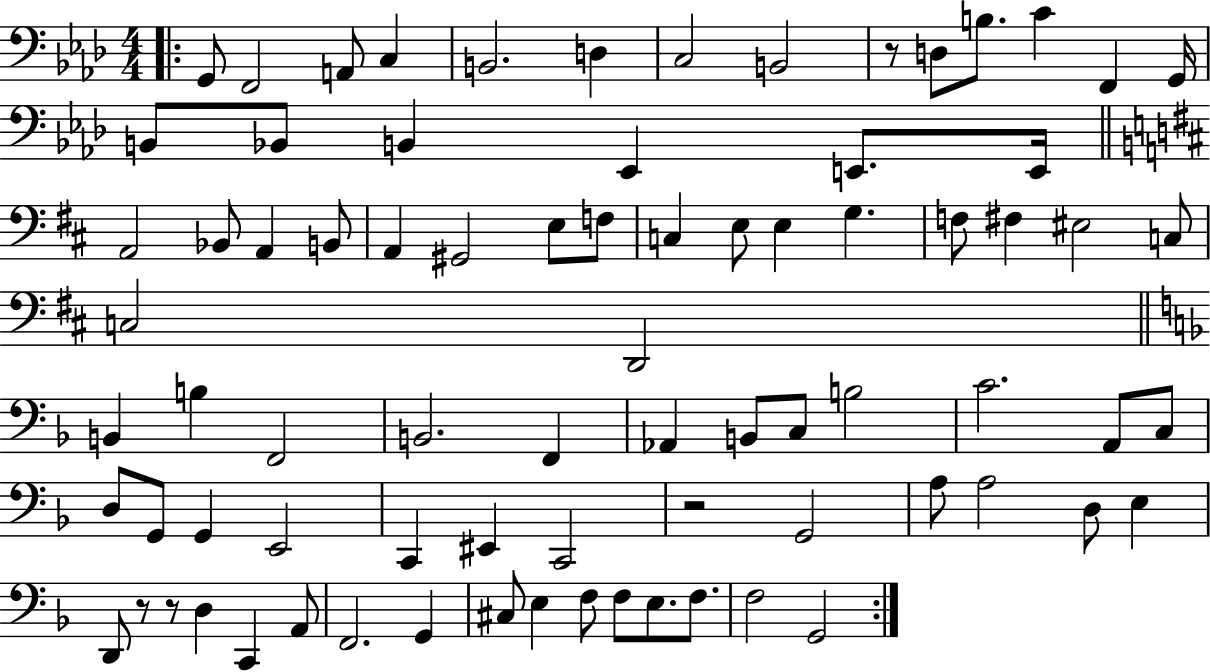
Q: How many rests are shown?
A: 4